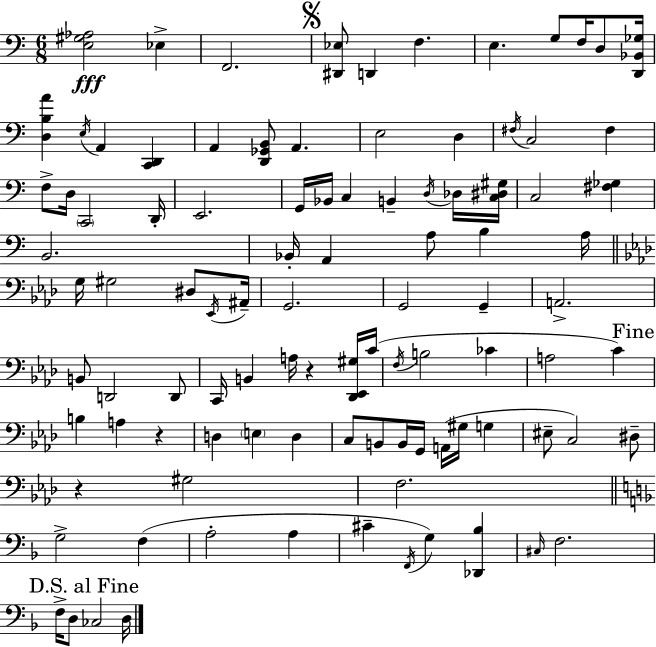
[E3,G#3,Ab3]/h Eb3/q F2/h. [D#2,Eb3]/e D2/q F3/q. E3/q. G3/e F3/s D3/e [D2,Bb2,Gb3]/s [D3,B3,A4]/q {E3/s} A2/q [C2,D2]/q A2/q [D2,Gb2,B2]/e A2/q. E3/h D3/q {F#3/s} C3/h F#3/q F3/e D3/s C2/h D2/s E2/h. G2/s Bb2/s C3/q B2/q {D3/s} Db3/s [C3,D#3,G#3]/s C3/h [F#3,Gb3]/q B2/h. Bb2/s A2/q A3/e B3/q A3/s G3/s G#3/h D#3/e {Eb2/s} A#2/s G2/h. G2/h G2/q A2/h. B2/e D2/h D2/e C2/s B2/q A3/s R/q [Db2,Eb2,G#3]/s C4/s {F3/s} B3/h Cb4/q A3/h C4/q B3/q A3/q R/q D3/q E3/q D3/q C3/e B2/e B2/s G2/s A2/s G#3/s G3/q E#3/e C3/h D#3/e R/q G#3/h F3/h. G3/h F3/q A3/h A3/q C#4/q {F2/s} G3/q [Db2,Bb3]/q {C#3/s} F3/h. F3/s D3/e Cb3/h D3/s